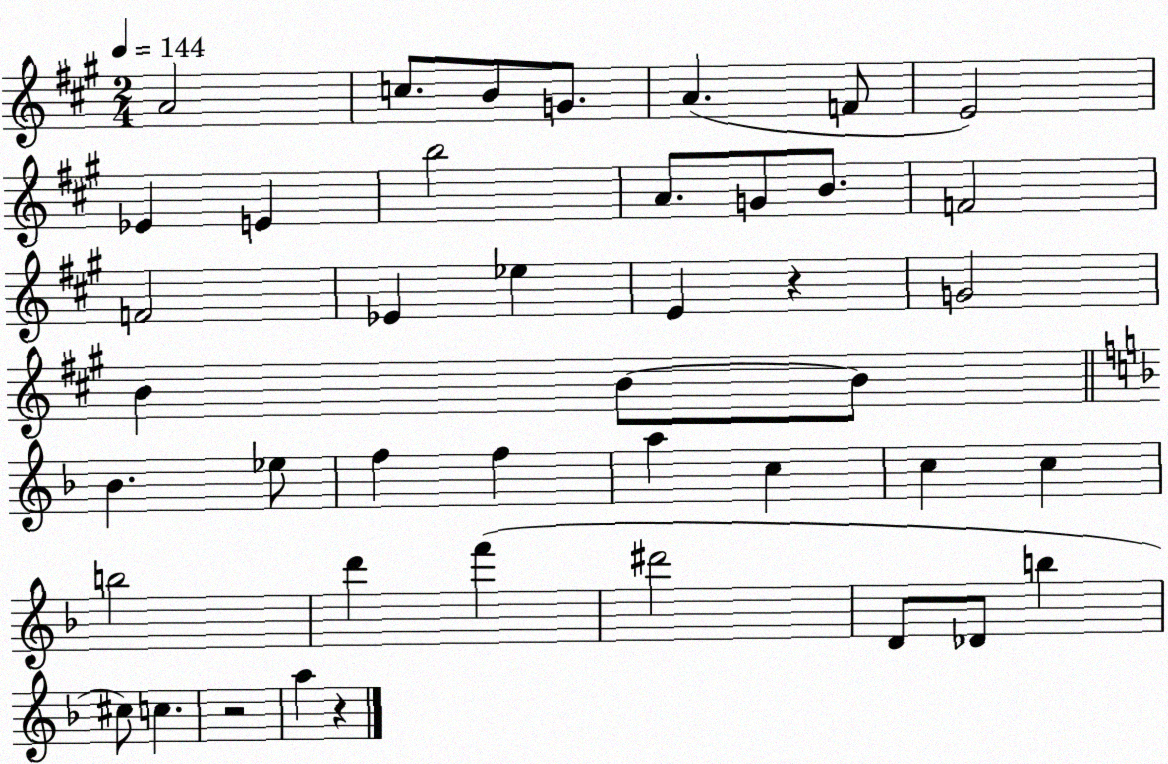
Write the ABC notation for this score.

X:1
T:
M:2/4
L:1/8
Q:1/4=144
K:A
A4 | =c3/2 B =G3/2 | (A3 =F | E4) |
_E2 =E2 | b4 | A3/2 =G B3/2 | =F4 |
=F4 | _E2 _e2 | E2 z2 | =G4 |
B2 B- B ||
K:F
B3 _e | f2 f2 | a2 c2 | c2 c2 |
=b4 | d'2 (f'2 | ^d'4 | D _D =b2 |
^c) =c3 | z4 | a2 z2 |]